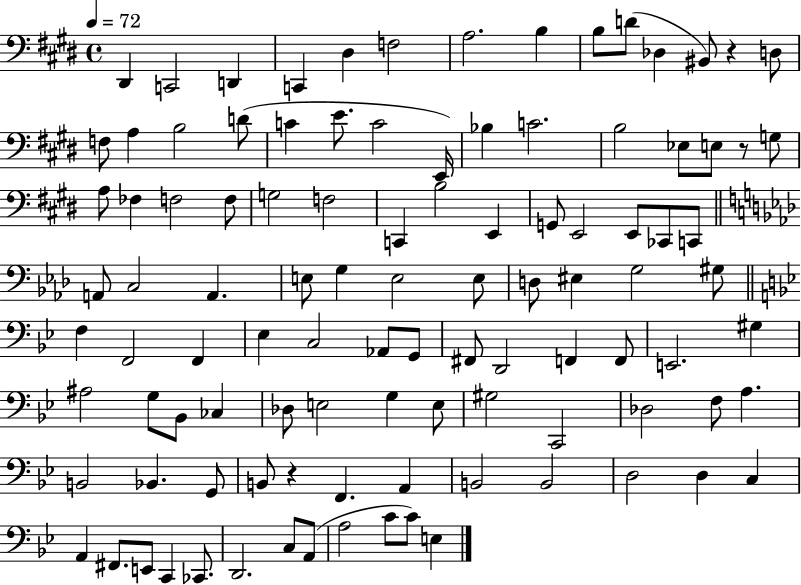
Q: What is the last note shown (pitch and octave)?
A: E3